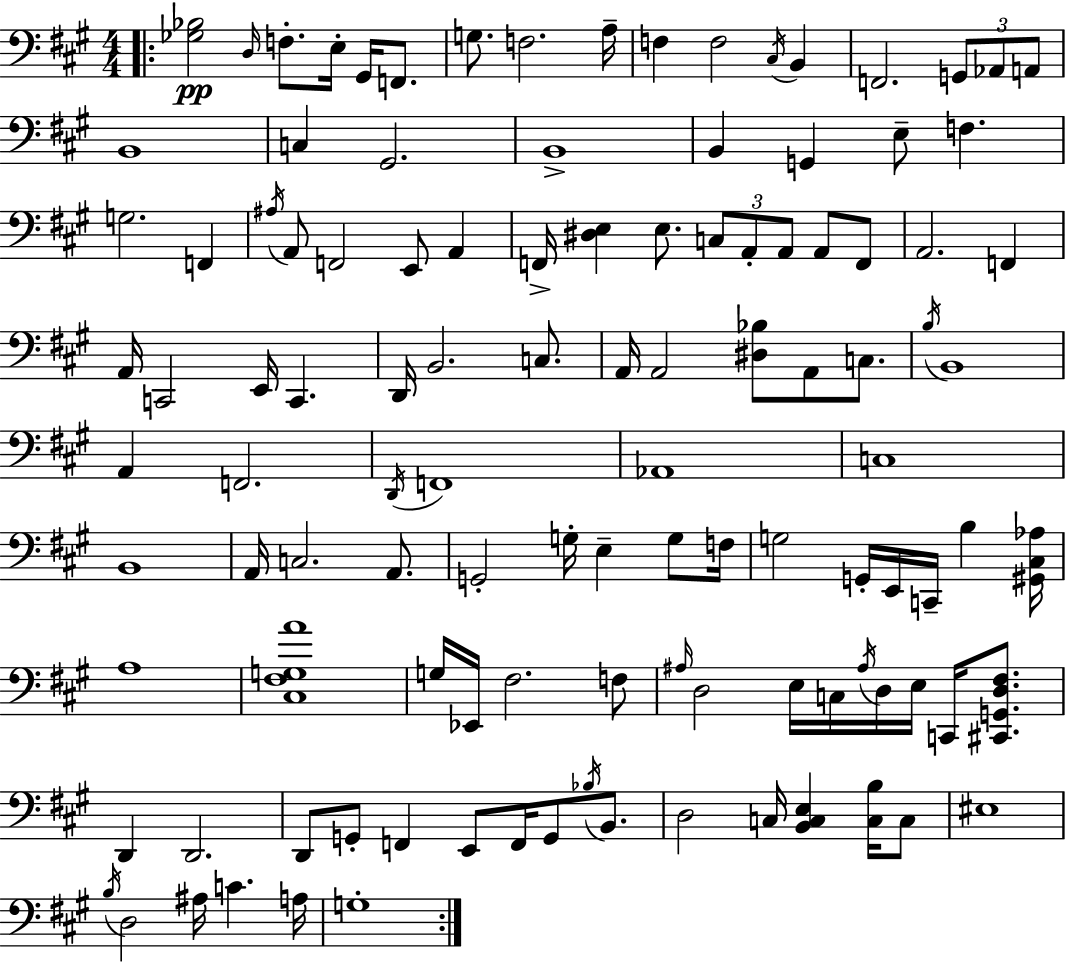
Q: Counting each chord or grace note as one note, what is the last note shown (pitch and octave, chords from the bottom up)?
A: G3